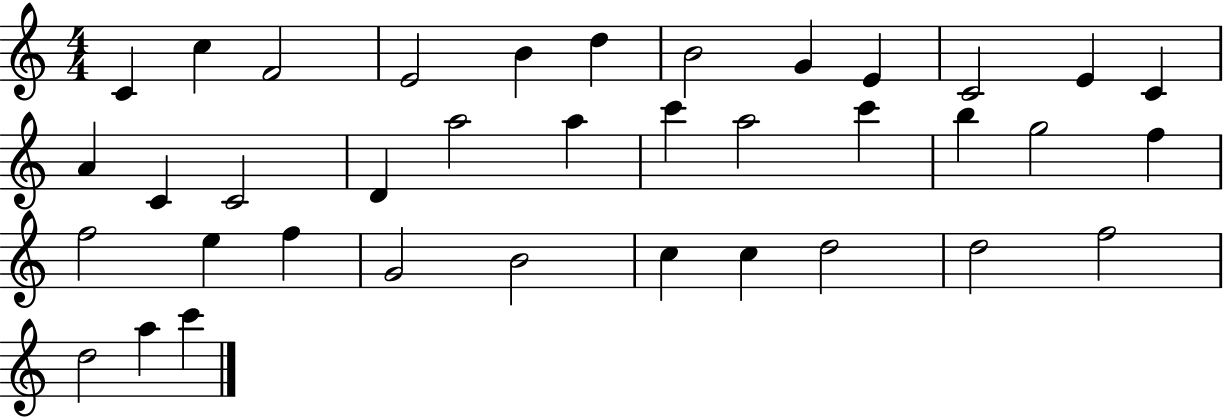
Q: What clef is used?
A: treble